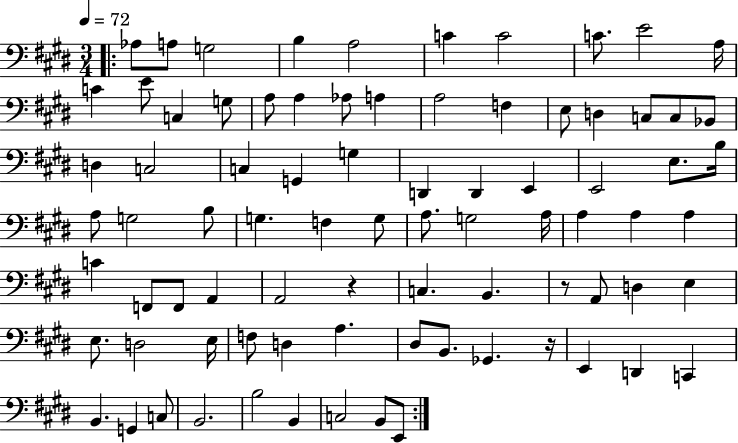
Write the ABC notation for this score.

X:1
T:
M:3/4
L:1/8
Q:1/4=72
K:E clef=bass
|: _A, =A, =G,4 | B,2 A,4 | =C2 =C4 | =C3/2 E4 A,/2 |
=C2 E =C,2 =G, | A, A,2 _A, =A,2 | A,4 =F,2 | E, =D,2 =C, =C, _B,, |
=D,2 =C,4 | =C,2 =G,,2 =G,2 | =D,,2 =D,,2 E,,2 | E,,4 E,3/2 B,/2 |
A, =G,4 B, | =G,3 =F,2 =G, | A,3/2 =G,4 A,/2 | A,2 A,2 A,2 |
=C2 =F,, =F,, A,,2 | A,,4 z2 | =C,3 B,,3 | z A,, =D,2 E,2 |
E,3/2 =D,4 E,/2 | =F, =D,2 A,3 | D, B,,3/2 _G,,3 z/2 | E,,2 =D,,2 =C,,2 |
B,,3 =G,,2 =C, | B,,6 | B,4 B,,2 | =C,4 B,, E,, :|